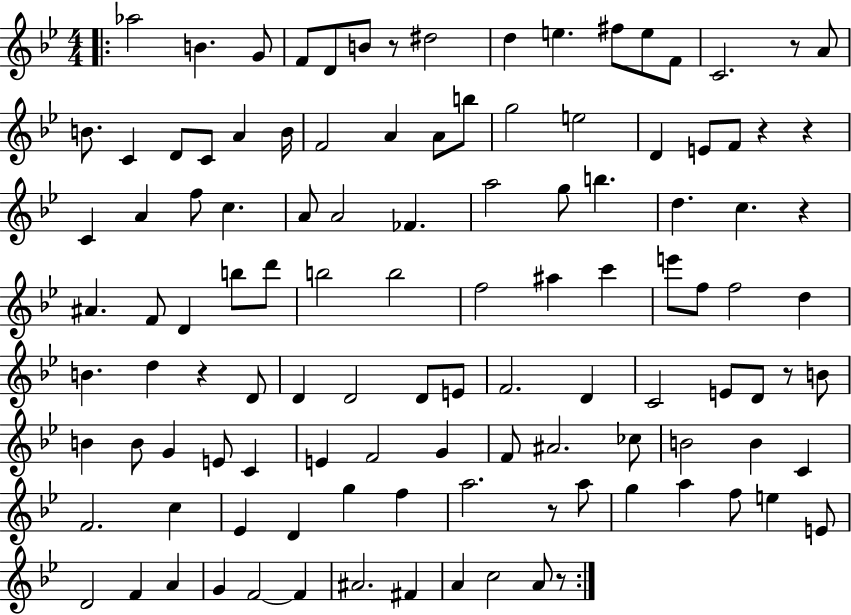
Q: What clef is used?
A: treble